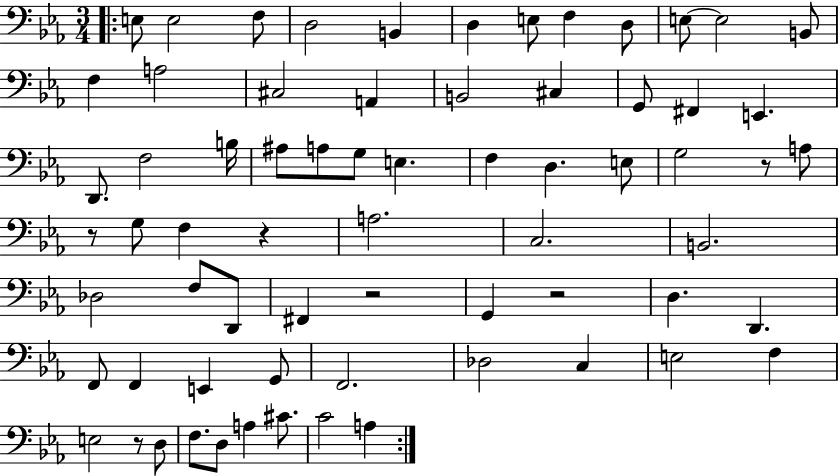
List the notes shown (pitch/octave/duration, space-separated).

E3/e E3/h F3/e D3/h B2/q D3/q E3/e F3/q D3/e E3/e E3/h B2/e F3/q A3/h C#3/h A2/q B2/h C#3/q G2/e F#2/q E2/q. D2/e. F3/h B3/s A#3/e A3/e G3/e E3/q. F3/q D3/q. E3/e G3/h R/e A3/e R/e G3/e F3/q R/q A3/h. C3/h. B2/h. Db3/h F3/e D2/e F#2/q R/h G2/q R/h D3/q. D2/q. F2/e F2/q E2/q G2/e F2/h. Db3/h C3/q E3/h F3/q E3/h R/e D3/e F3/e. D3/e A3/q C#4/e. C4/h A3/q